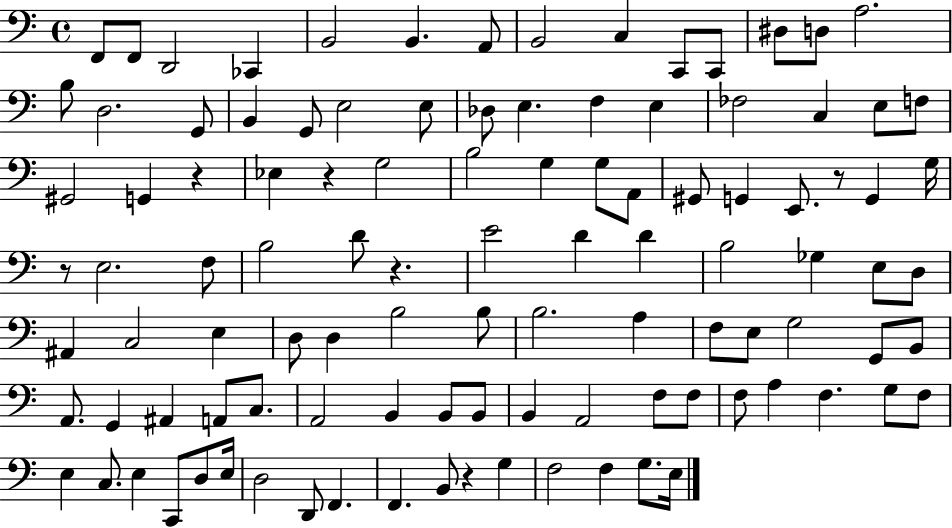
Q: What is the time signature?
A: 4/4